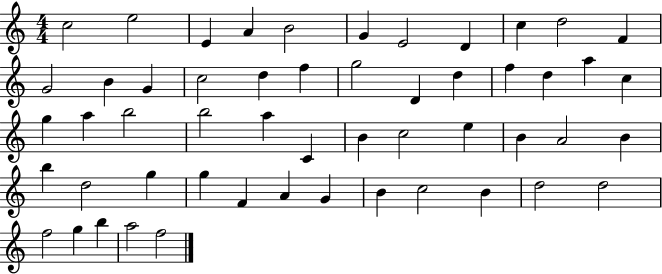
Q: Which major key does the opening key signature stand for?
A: C major